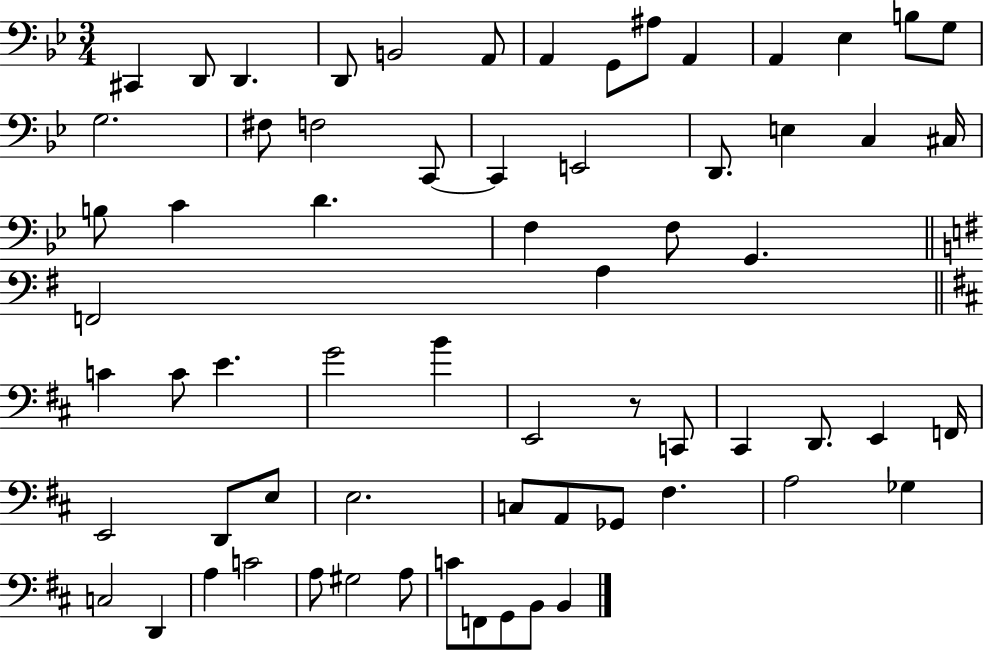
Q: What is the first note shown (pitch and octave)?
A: C#2